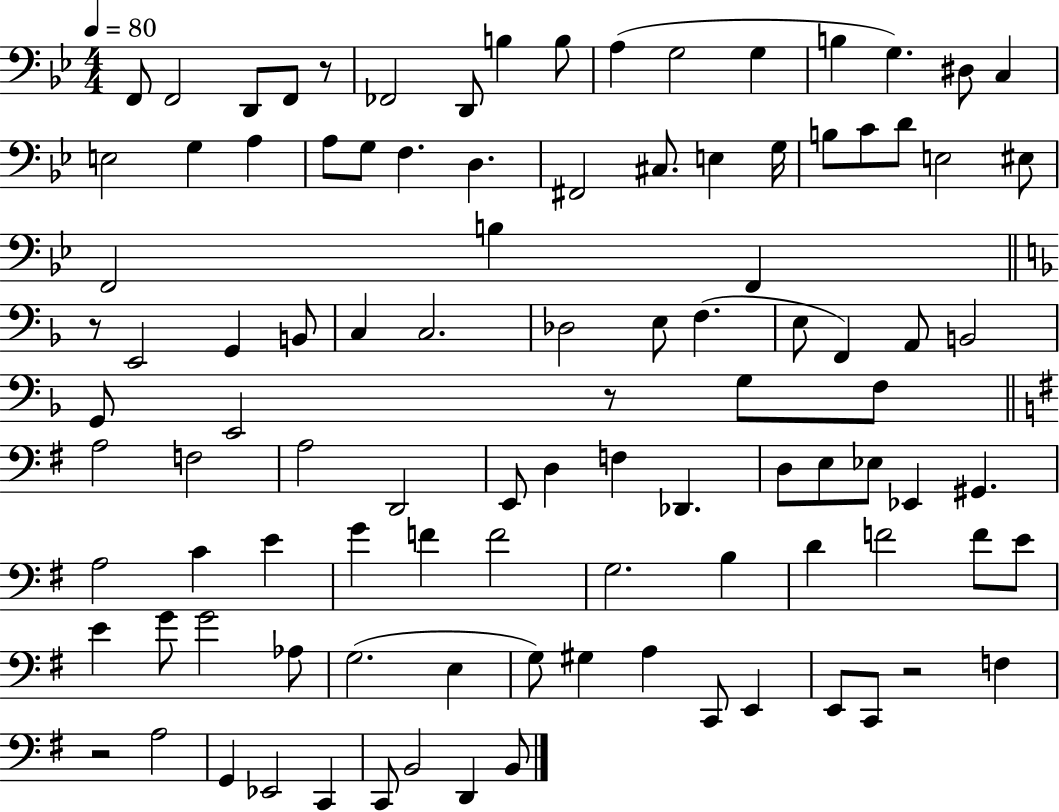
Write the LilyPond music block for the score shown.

{
  \clef bass
  \numericTimeSignature
  \time 4/4
  \key bes \major
  \tempo 4 = 80
  f,8 f,2 d,8 f,8 r8 | fes,2 d,8 b4 b8 | a4( g2 g4 | b4 g4.) dis8 c4 | \break e2 g4 a4 | a8 g8 f4. d4. | fis,2 cis8. e4 g16 | b8 c'8 d'8 e2 eis8 | \break f,2 b4 f,4 | \bar "||" \break \key f \major r8 e,2 g,4 b,8 | c4 c2. | des2 e8 f4.( | e8 f,4) a,8 b,2 | \break g,8 e,2 r8 g8 f8 | \bar "||" \break \key e \minor a2 f2 | a2 d,2 | e,8 d4 f4 des,4. | d8 e8 ees8 ees,4 gis,4. | \break a2 c'4 e'4 | g'4 f'4 f'2 | g2. b4 | d'4 f'2 f'8 e'8 | \break e'4 g'8 g'2 aes8 | g2.( e4 | g8) gis4 a4 c,8 e,4 | e,8 c,8 r2 f4 | \break r2 a2 | g,4 ees,2 c,4 | c,8 b,2 d,4 b,8 | \bar "|."
}